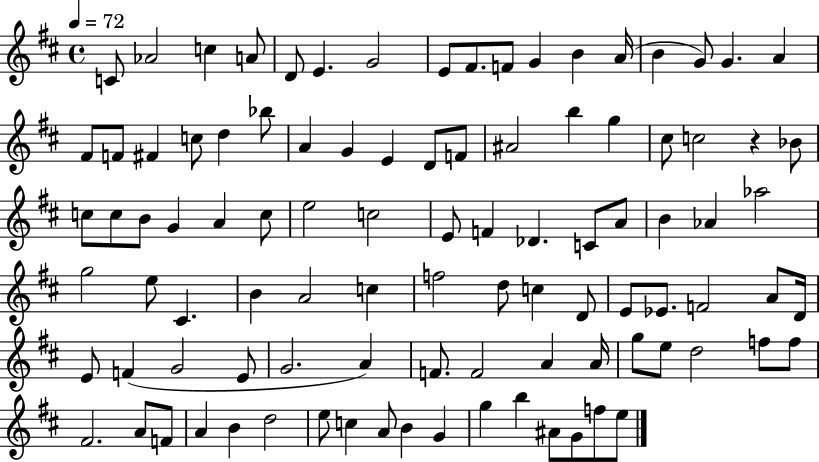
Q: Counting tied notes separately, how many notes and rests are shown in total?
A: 98